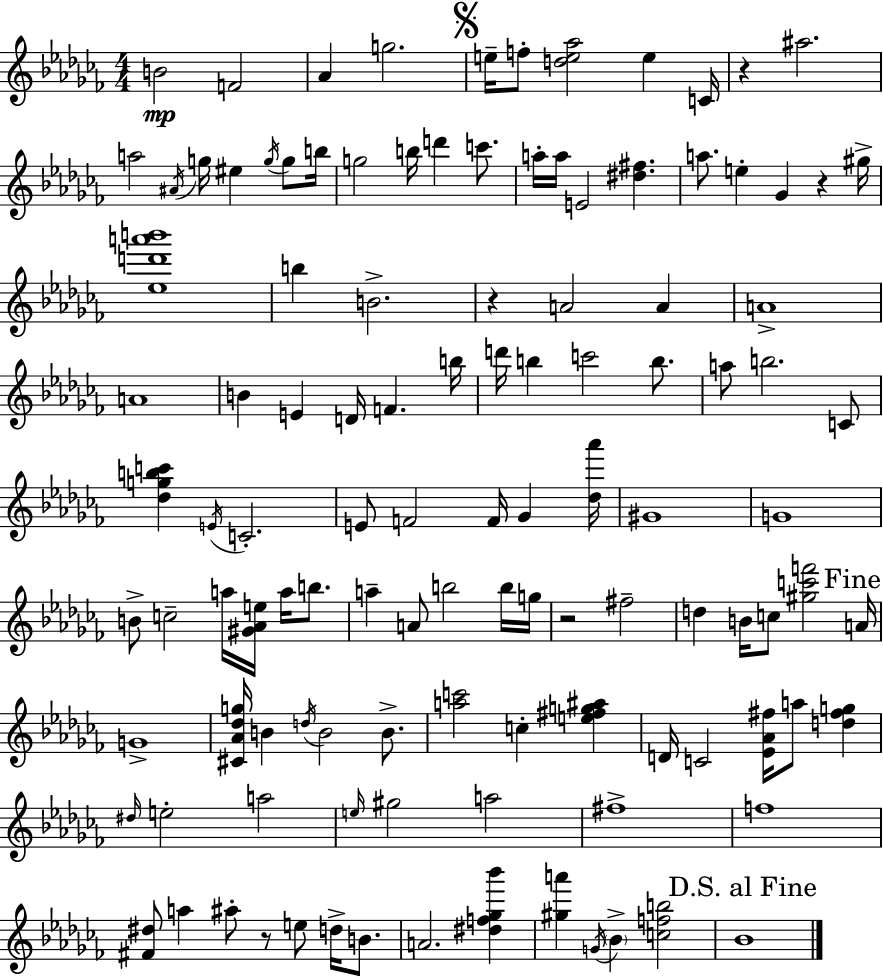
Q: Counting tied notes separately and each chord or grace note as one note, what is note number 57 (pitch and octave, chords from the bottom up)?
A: G#4